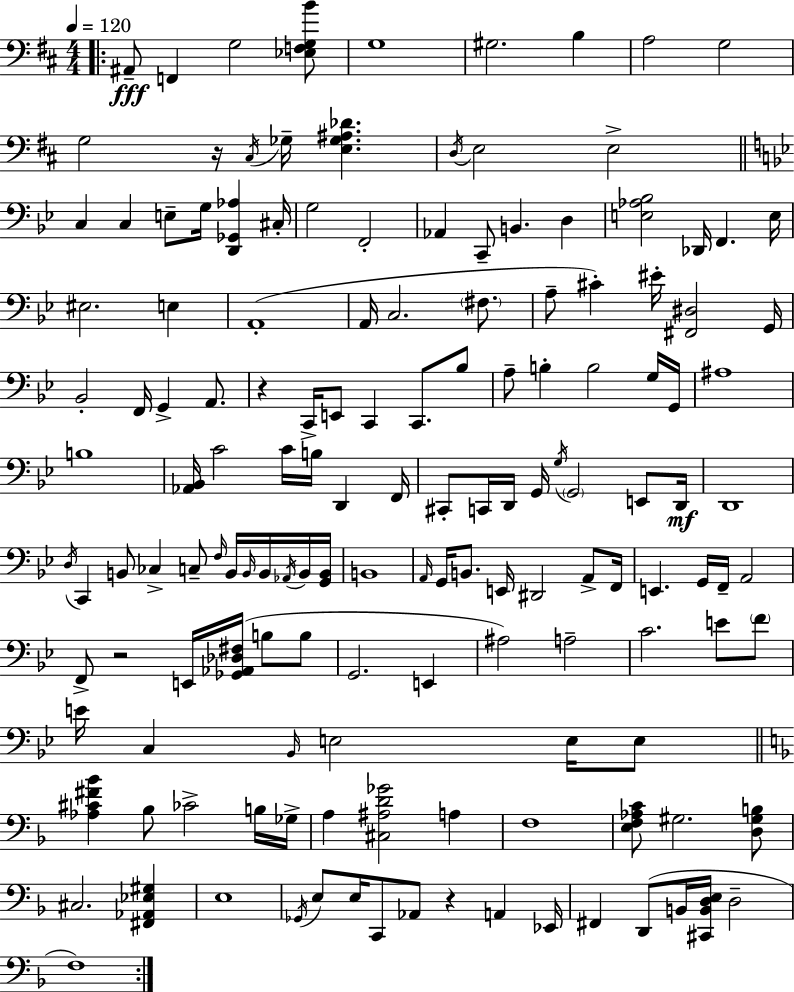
A#2/e F2/q G3/h [Eb3,F3,G3,B4]/e G3/w G#3/h. B3/q A3/h G3/h G3/h R/s {C#3/s} Gb3/s [E3,Gb3,A#3,Db4]/q. {D3/s} E3/h E3/h C3/q C3/q E3/e G3/s [D2,Gb2,Ab3]/q C#3/s G3/h F2/h Ab2/q C2/e B2/q. D3/q [E3,Ab3,Bb3]/h Db2/s F2/q. E3/s E#3/h. E3/q A2/w A2/s C3/h. F#3/e. A3/e C#4/q E#4/s [F#2,D#3]/h G2/s Bb2/h F2/s G2/q A2/e. R/q C2/s E2/e C2/q C2/e. Bb3/e A3/e B3/q B3/h G3/s G2/s A#3/w B3/w [Ab2,Bb2]/s C4/h C4/s B3/s D2/q F2/s C#2/e C2/s D2/s G2/s {G3/s} G2/h E2/e D2/s D2/w {D3/s} C2/q B2/e Cb3/q C3/e {F3/s} B2/s {B2/s} B2/s {Ab2/s} B2/s [G2,B2]/s B2/w {A2/s} G2/s B2/e. E2/s D#2/h A2/e F2/s E2/q. G2/s F2/s A2/h F2/e R/h E2/s [Gb2,Ab2,Db3,F#3]/s B3/e B3/e G2/h. E2/q A#3/h A3/h C4/h. E4/e F4/e E4/s C3/q {Bb2/s} E3/h E3/s E3/e [Ab3,C#4,F#4,Bb4]/q Bb3/e Cb4/h B3/s Gb3/s A3/q [C#3,A#3,D4,Gb4]/h A3/q F3/w [E3,F3,Ab3,C4]/e G#3/h. [D3,G#3,B3]/e C#3/h. [F#2,Ab2,Eb3,G#3]/q E3/w {Gb2/s} E3/e E3/s C2/e Ab2/e R/q A2/q Eb2/s F#2/q D2/e B2/s [C#2,B2,D3,E3]/s D3/h F3/w